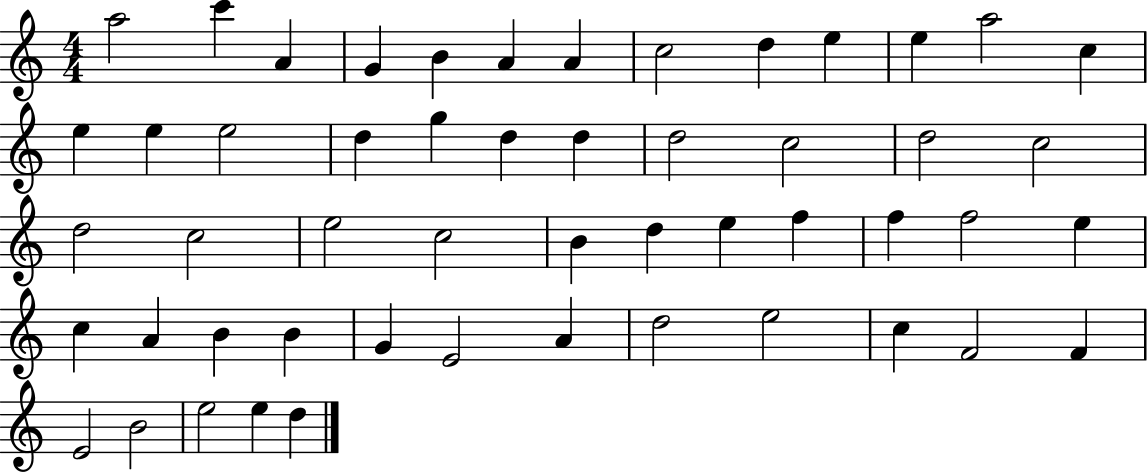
X:1
T:
M:4/4
L:1/8
K:C
a4 c'2 A2 | G2 B2 A2 A2 | c4 d2 e2 | e2 a4 c2 |
e2 e2 e4 | d2 g2 d2 d2 | d4 c4 | d4 c4 |
d4 c4 | e4 c4 | B2 d2 e2 f2 | f2 f4 e2 |
c2 A2 B2 B2 | G2 E4 A2 | d4 e4 | c2 F4 F2 |
E4 B4 | e4 e2 d2 |]